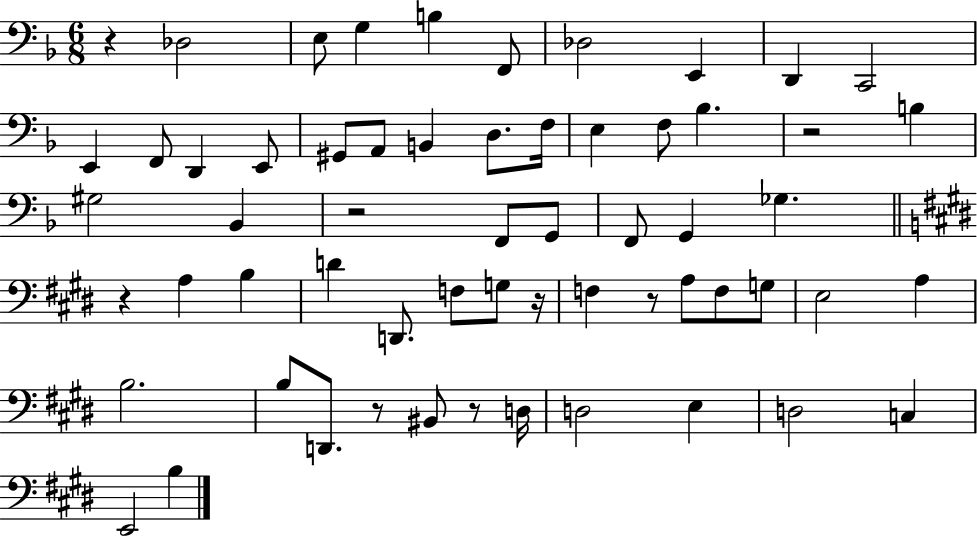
X:1
T:
M:6/8
L:1/8
K:F clef=bass
z2 _D,4 | E, G,2 =B,2 F,, | _D,4 E,,2 | D,,2 C,,4 |
E,,2 F,, D,,2 E,, | ^G,, A,, =B,,2 D,3/2 F,/2 | E,2 F, B,3 | z4 =B,2 |
^G,4 B,,2 | z4 F,, G,, | F,, G,,2 _G,3 ||
K:E clef=bass
z2 A,2 B,2 | =D2 =D,,3/2 =F, =G, z/2 | =F,2 z A, =F, =G, | E,4 A,2 |
B,6 | B, =D,,3/2 z ^B,, z =D,/2 | =D,4 E,2 | =D,4 =C,2 |
E,,4 B,2 |]